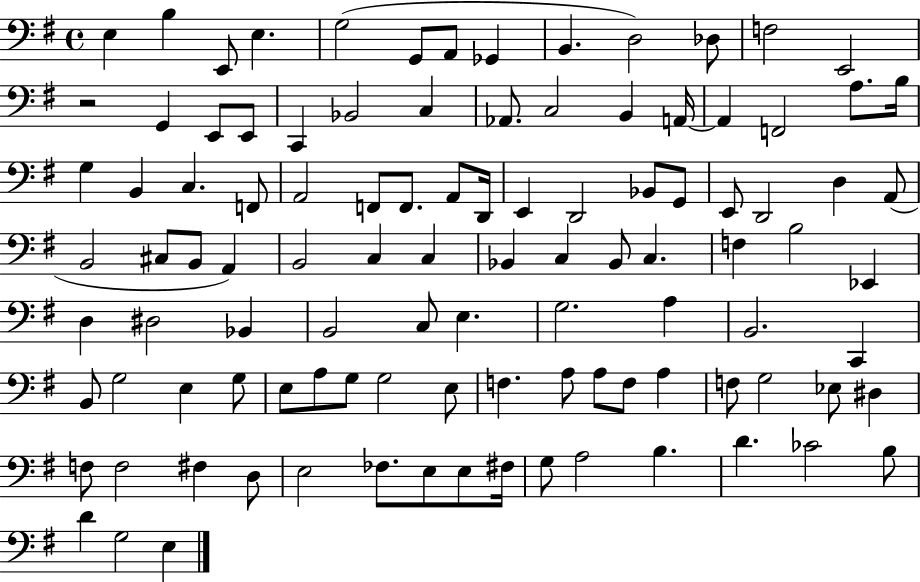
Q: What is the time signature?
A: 4/4